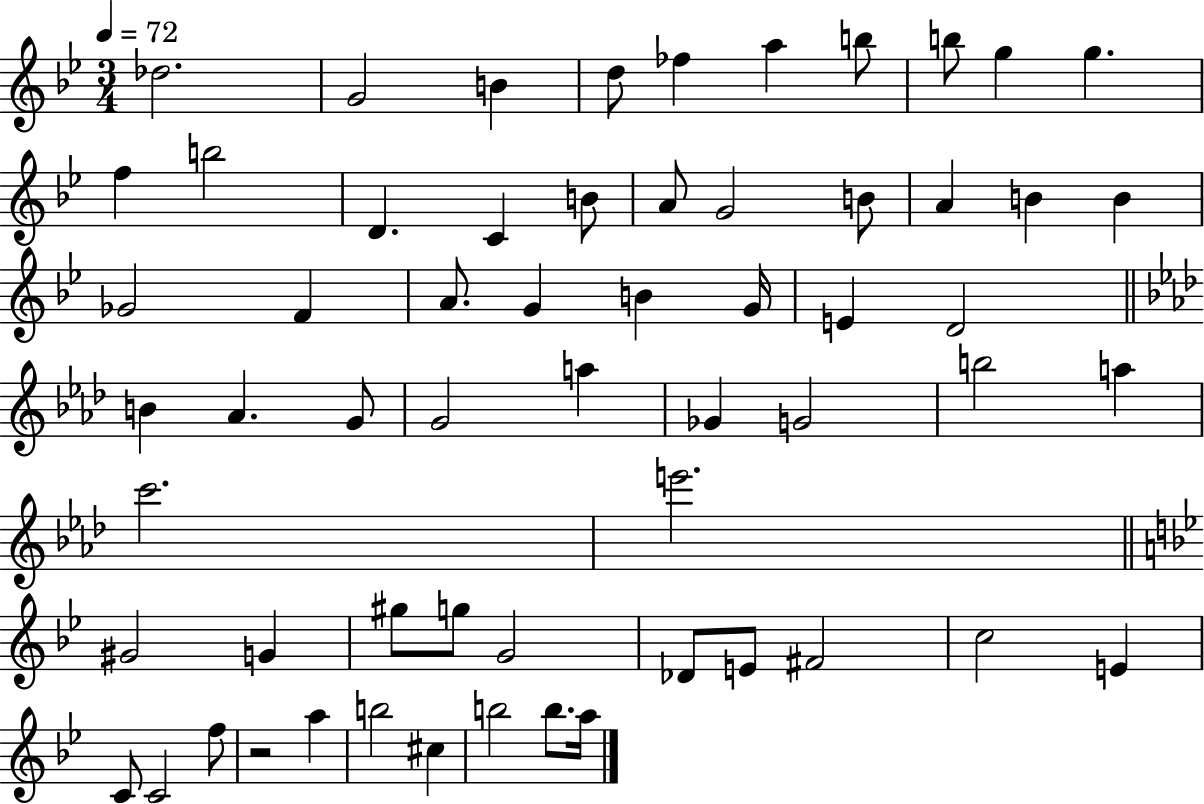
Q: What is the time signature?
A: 3/4